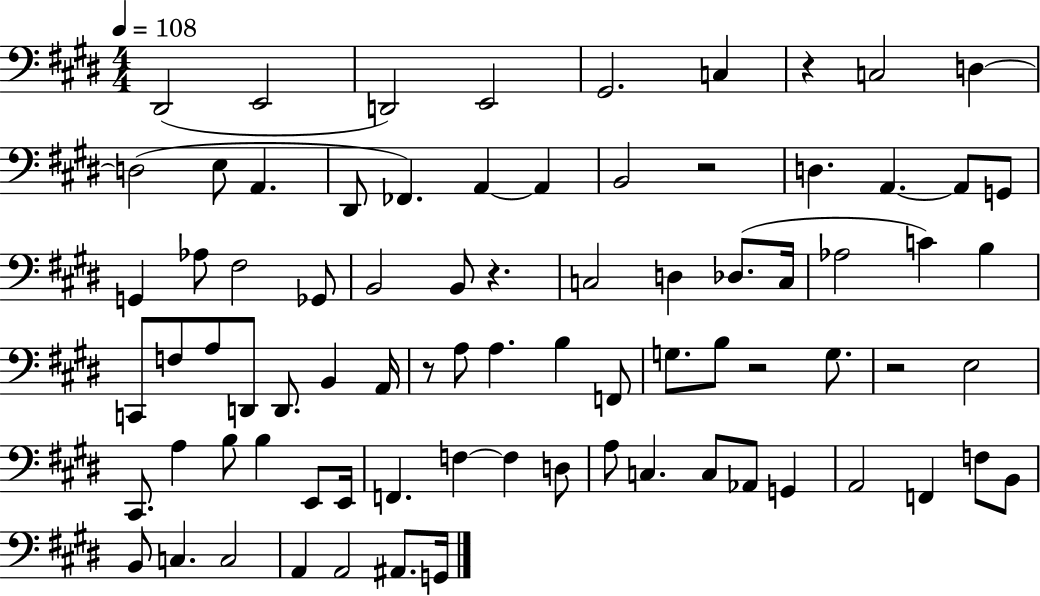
{
  \clef bass
  \numericTimeSignature
  \time 4/4
  \key e \major
  \tempo 4 = 108
  dis,2( e,2 | d,2) e,2 | gis,2. c4 | r4 c2 d4~ | \break d2( e8 a,4. | dis,8 fes,4.) a,4~ a,4 | b,2 r2 | d4. a,4.~ a,8 g,8 | \break g,4 aes8 fis2 ges,8 | b,2 b,8 r4. | c2 d4 des8.( c16 | aes2 c'4) b4 | \break c,8 f8 a8 d,8 d,8. b,4 a,16 | r8 a8 a4. b4 f,8 | g8. b8 r2 g8. | r2 e2 | \break cis,8. a4 b8 b4 e,8 e,16 | f,4. f4~ f4 d8 | a8 c4. c8 aes,8 g,4 | a,2 f,4 f8 b,8 | \break b,8 c4. c2 | a,4 a,2 ais,8. g,16 | \bar "|."
}